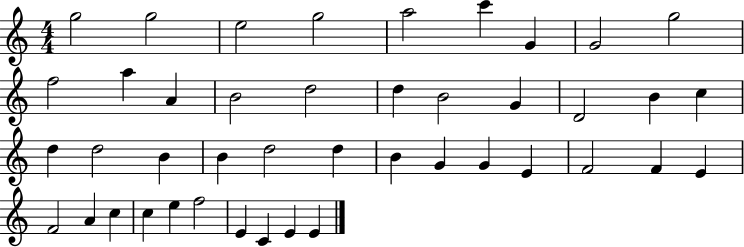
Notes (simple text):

G5/h G5/h E5/h G5/h A5/h C6/q G4/q G4/h G5/h F5/h A5/q A4/q B4/h D5/h D5/q B4/h G4/q D4/h B4/q C5/q D5/q D5/h B4/q B4/q D5/h D5/q B4/q G4/q G4/q E4/q F4/h F4/q E4/q F4/h A4/q C5/q C5/q E5/q F5/h E4/q C4/q E4/q E4/q